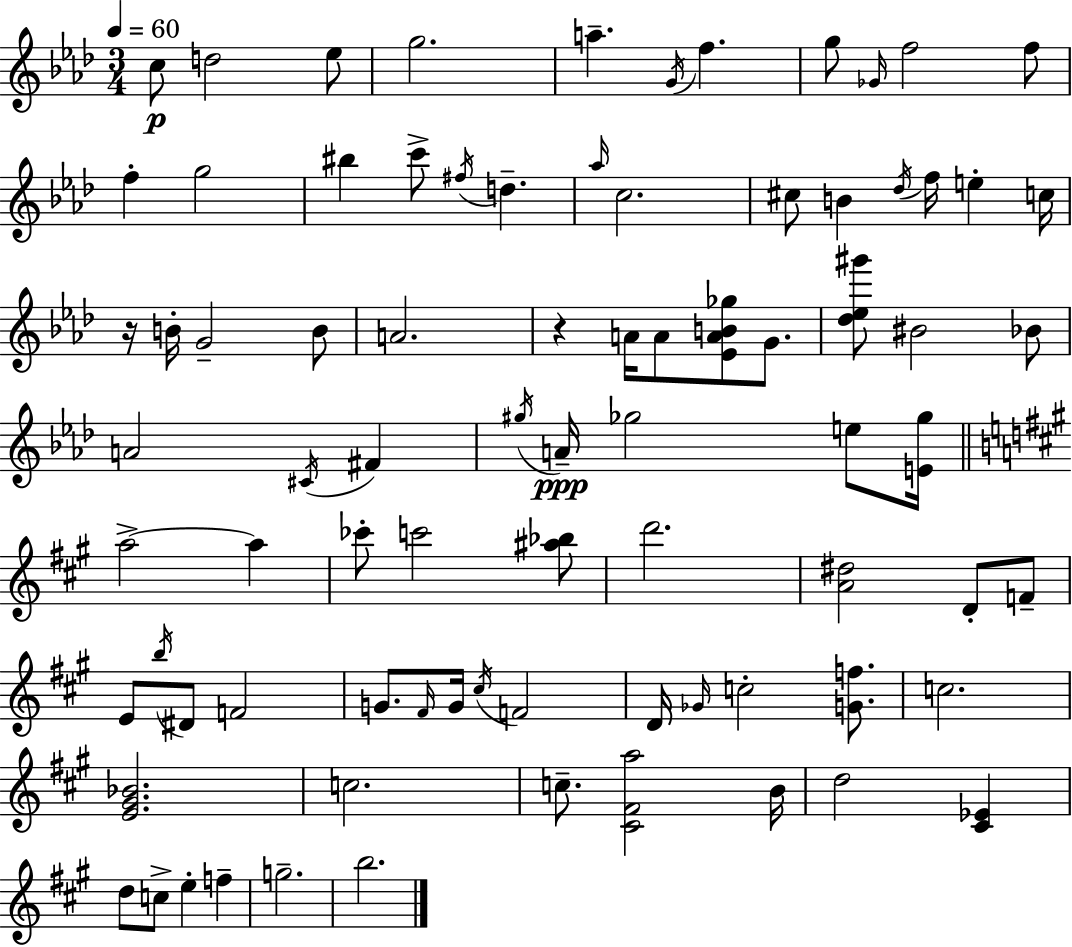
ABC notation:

X:1
T:
M:3/4
L:1/8
Q:1/4=60
K:Fm
!p!c =d4 e | g6 | !tenuto!=a3 {/G/2} f3 | g {_G/2} f4 f |
.f2 g4 | ^b2 !accent!c' {/^f/2} !tenuto!=d3 | {a/2} c6 | ^c =B2 {/d/2} f/2 .=e2 =c/2 |
z/2 .=B/2 !tenuto!G4 =B | =A6 | z2 =A/2 =A [E=A=B_g] =G3/2 | [de^g'] ^B4 _B |
=A4 {/^C/2} ^F2 | {/^g/2} !ppp!!tenuto!=A/2 _g4 =e [=E_g]/2 ||
K:A
!accent!a4- a2 | ._c' =c'4 [^a_b] | d'6 | [A^d]4 .=D !tenuto!=F |
E {/b/2} ^D =F4 | =G3/2 {F/2} =G/2 {/c/2} =F4 | D/2 {_G/2} .=c4 [=G=f]3/2 | =c6 |
[EG_B]6 | =c6 | !tenuto!=c3/2 [^CFa]4 B/2 | d4 [C_E]2 |
d !accent!=c .e2 !tenuto!=f2 | !tenuto!=g6 | b6 |]